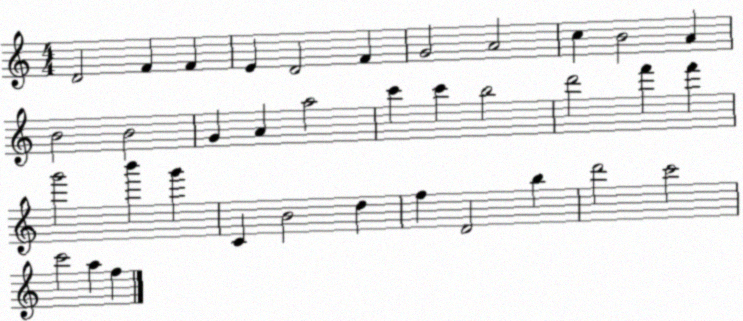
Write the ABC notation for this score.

X:1
T:
M:4/4
L:1/8
K:C
D4 F2 F2 | E2 D4 F2 | G4 A4 | c2 B4 A2 |
B4 B4 | G2 A2 a4 | c'2 c'2 b4 | d'4 f'2 f'2 |
g'4 b'2 g'2 | C2 B4 d2 | f2 D4 b2 | d'4 c'4 |
c'4 a2 f2 |]